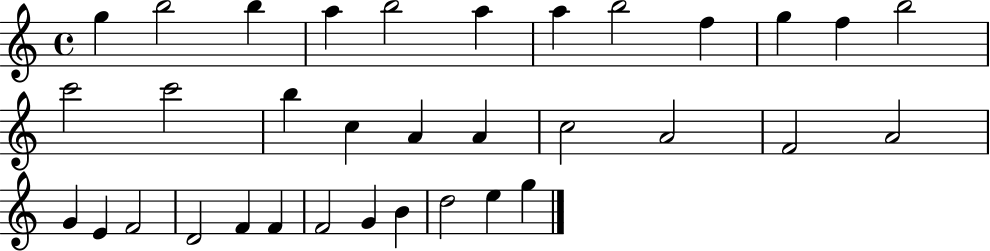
X:1
T:
M:C
L:1/8
K:C
g2 b4 b2 | a2 b4 a2 | a2 b4 f2 | g2 f2 b4 |
c'4 c'4 | b2 c2 A2 A2 | c4 A4 | F4 A4 |
G2 E2 F4 | D4 F2 F2 | F4 G2 B2 | d4 e2 g2 |]